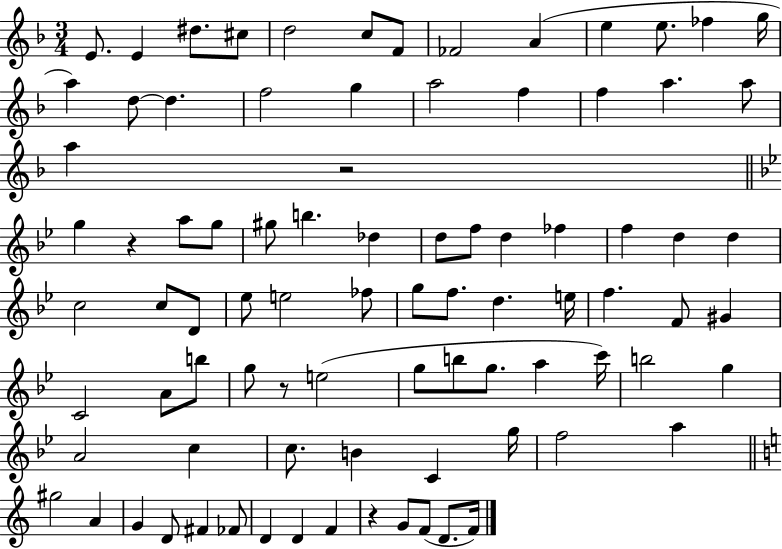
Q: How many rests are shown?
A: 4